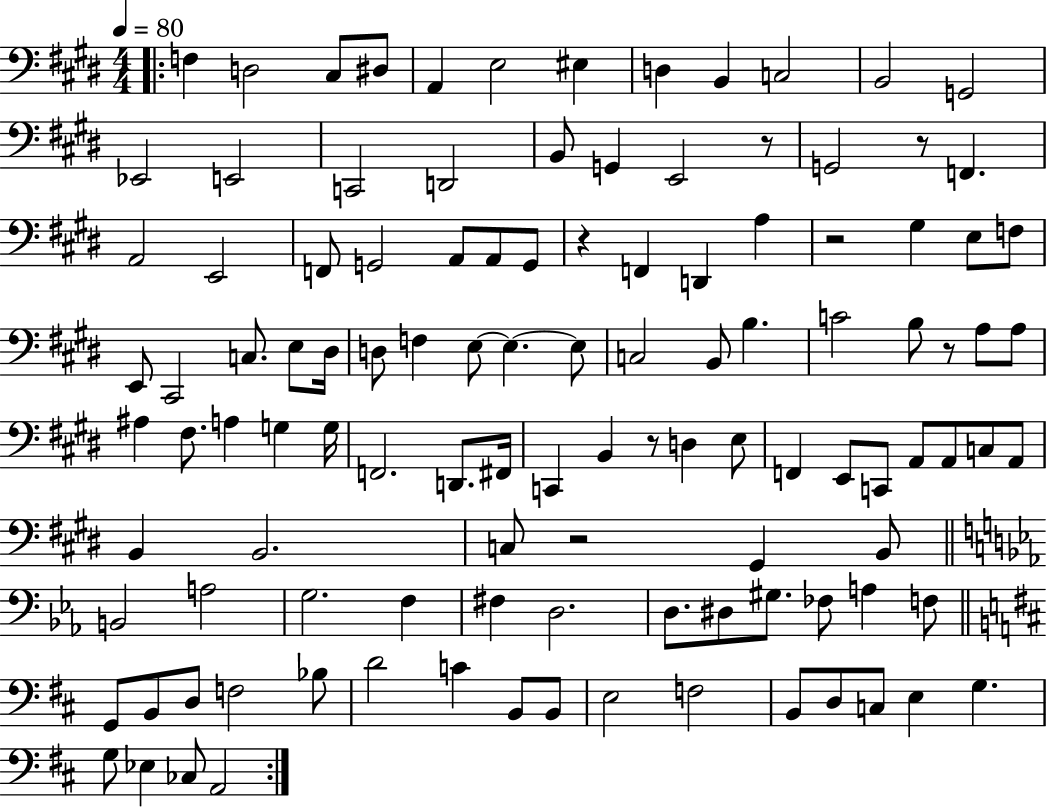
X:1
T:
M:4/4
L:1/8
Q:1/4=80
K:E clef=bass
|: =F,2 =D,4 C, ^D, | A,,2 E,4 ^E,2 | =D,2 B,,2 =C,4 | B,,4 =G,,4 |
_E,,4 =E,,4 | =C,,4 =D,,4 | B,, =G,,2 E,,4 z | =G,,4 z =F,,3 |
A,,4 E,,4 | =F,, =G,,4 A,, A,, =G,, | z2 =F,,2 =D,,2 A,2 | z4 G,2 E, =F, |
E,, C,,4 =C,3/2 E, D,/2 | =D, =F,2 E,- E,3- E, | =C,4 B,, B,3 | =C4 B, z A, A, |
^A,2 F,3/2 =A,2 =G,2 =G,/2 | =F,,6 =D,,3/2 ^F,,/2 | =C,,2 B,,2 z =D,2 E, | =F,,2 E,, =C,, A,, A,, =C, A,, |
B,,2 B,,6 | =C, z4 G,,2 B,, ||
K:Cm clef=bass
=B,,4 =A,4 | G,6 F,2 | ^F,2 D,6 | D,3/2 ^D, ^G,3/2 _F, =A,2 =F, ||
K:D clef=bass
G,, B,, D, =F,4 _B, | D4 =C2 B,, B,, | E,4 =F,4 | B,, D, =C, E,2 G,3 |
G, _E,2 _C, A,,4 :|